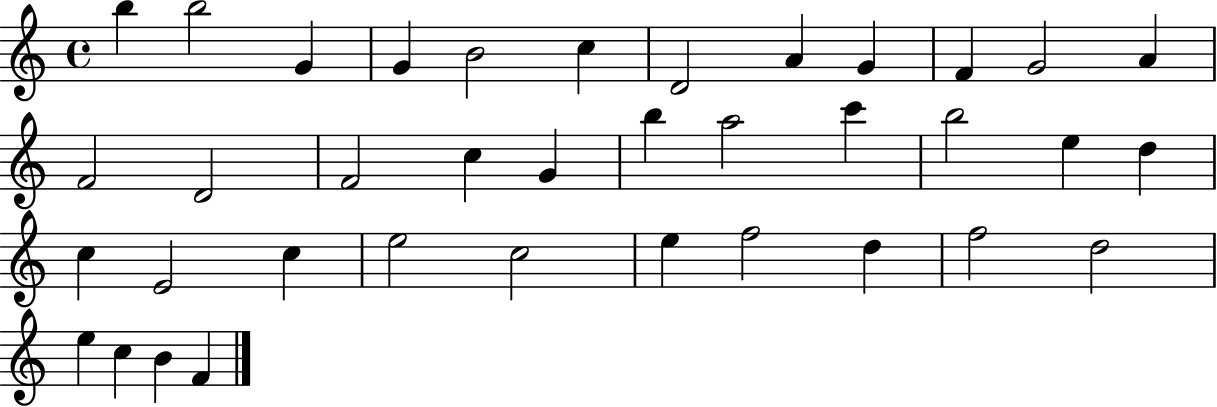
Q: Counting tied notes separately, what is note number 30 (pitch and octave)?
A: F5